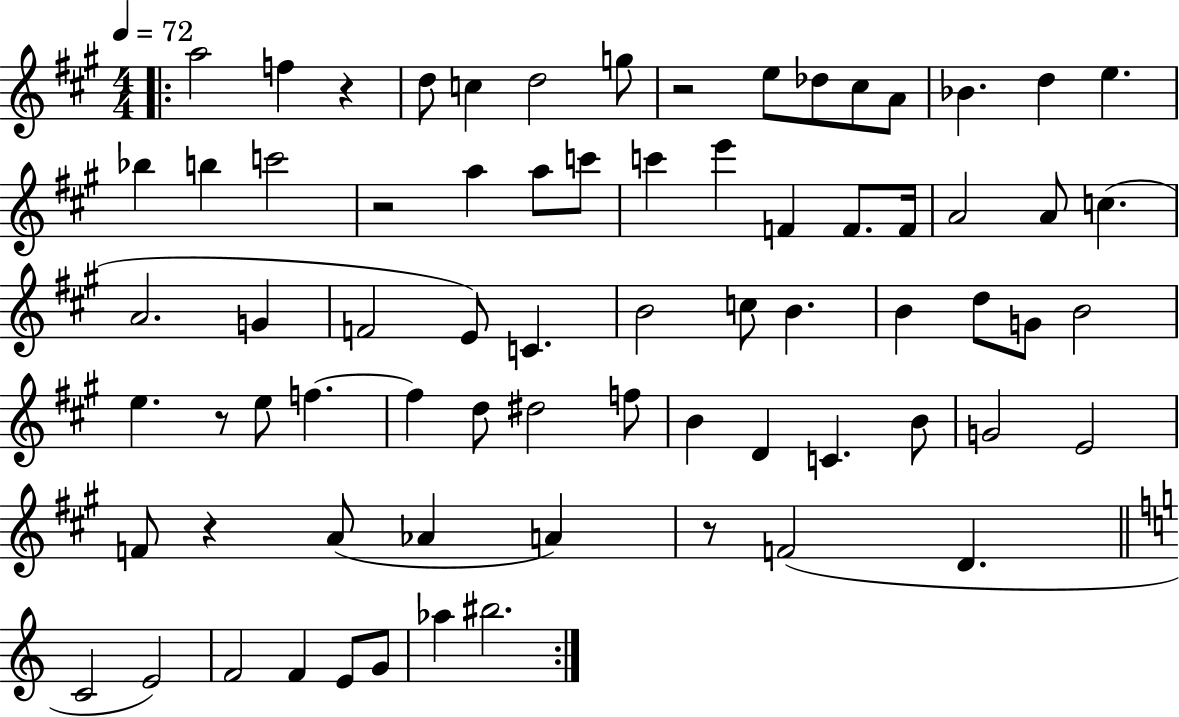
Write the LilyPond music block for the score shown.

{
  \clef treble
  \numericTimeSignature
  \time 4/4
  \key a \major
  \tempo 4 = 72
  \repeat volta 2 { \bar ".|:" a''2 f''4 r4 | d''8 c''4 d''2 g''8 | r2 e''8 des''8 cis''8 a'8 | bes'4. d''4 e''4. | \break bes''4 b''4 c'''2 | r2 a''4 a''8 c'''8 | c'''4 e'''4 f'4 f'8. f'16 | a'2 a'8 c''4.( | \break a'2. g'4 | f'2 e'8) c'4. | b'2 c''8 b'4. | b'4 d''8 g'8 b'2 | \break e''4. r8 e''8 f''4.~ | f''4 d''8 dis''2 f''8 | b'4 d'4 c'4. b'8 | g'2 e'2 | \break f'8 r4 a'8( aes'4 a'4) | r8 f'2( d'4. | \bar "||" \break \key c \major c'2 e'2) | f'2 f'4 e'8 g'8 | aes''4 bis''2. | }
}